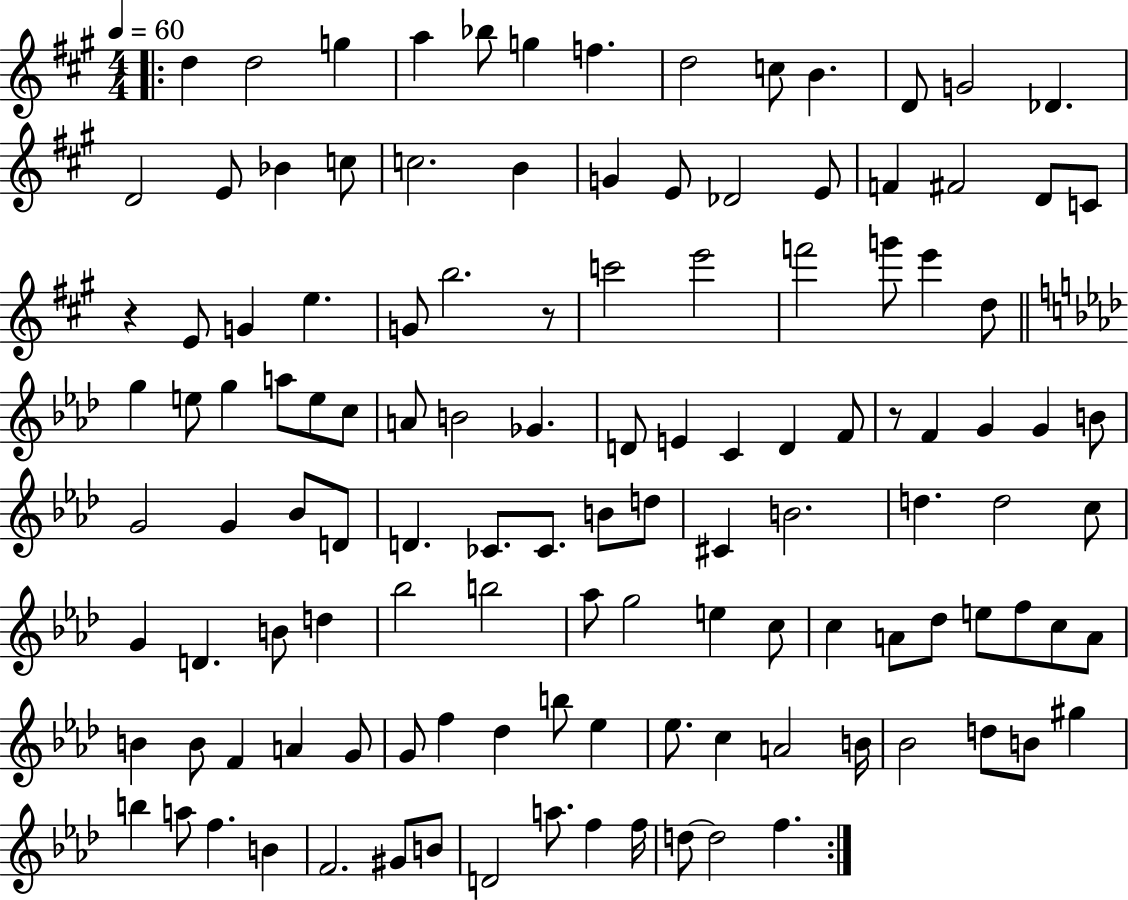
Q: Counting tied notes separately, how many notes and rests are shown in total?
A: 122